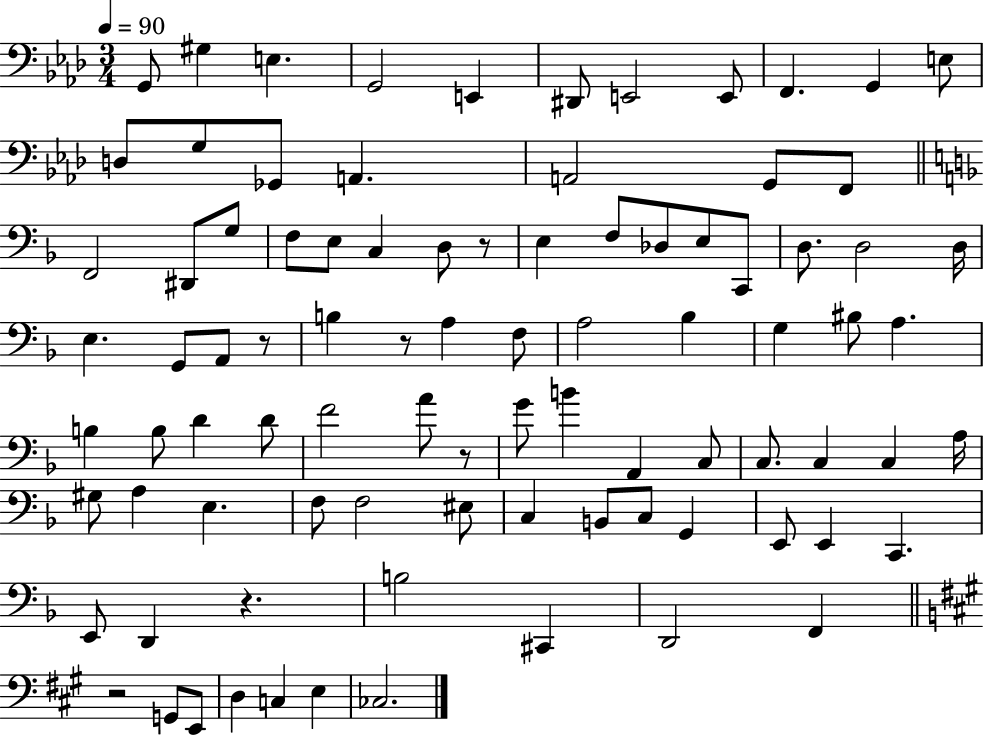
{
  \clef bass
  \numericTimeSignature
  \time 3/4
  \key aes \major
  \tempo 4 = 90
  g,8 gis4 e4. | g,2 e,4 | dis,8 e,2 e,8 | f,4. g,4 e8 | \break d8 g8 ges,8 a,4. | a,2 g,8 f,8 | \bar "||" \break \key d \minor f,2 dis,8 g8 | f8 e8 c4 d8 r8 | e4 f8 des8 e8 c,8 | d8. d2 d16 | \break e4. g,8 a,8 r8 | b4 r8 a4 f8 | a2 bes4 | g4 bis8 a4. | \break b4 b8 d'4 d'8 | f'2 a'8 r8 | g'8 b'4 a,4 c8 | c8. c4 c4 a16 | \break gis8 a4 e4. | f8 f2 eis8 | c4 b,8 c8 g,4 | e,8 e,4 c,4. | \break e,8 d,4 r4. | b2 cis,4 | d,2 f,4 | \bar "||" \break \key a \major r2 g,8 e,8 | d4 c4 e4 | ces2. | \bar "|."
}